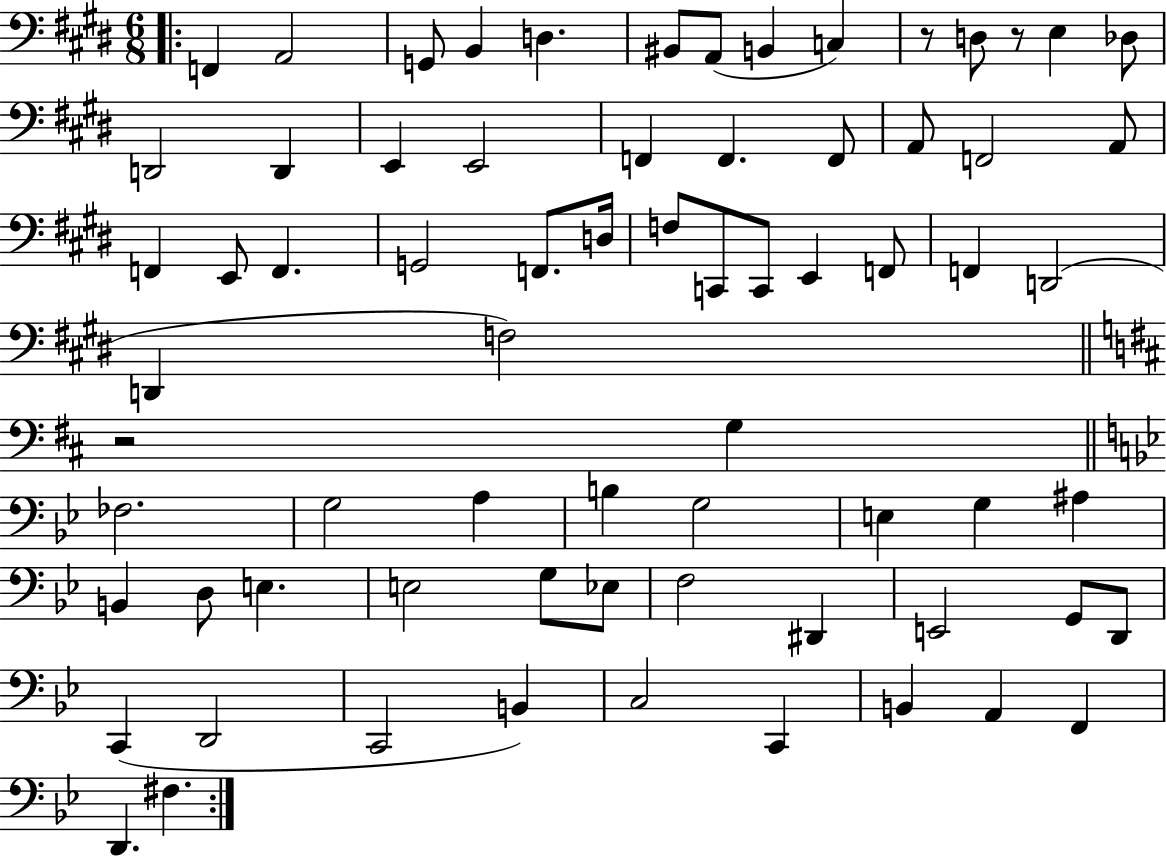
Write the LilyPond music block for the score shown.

{
  \clef bass
  \numericTimeSignature
  \time 6/8
  \key e \major
  \repeat volta 2 { \bar ".|:" f,4 a,2 | g,8 b,4 d4. | bis,8 a,8( b,4 c4) | r8 d8 r8 e4 des8 | \break d,2 d,4 | e,4 e,2 | f,4 f,4. f,8 | a,8 f,2 a,8 | \break f,4 e,8 f,4. | g,2 f,8. d16 | f8 c,8 c,8 e,4 f,8 | f,4 d,2( | \break d,4 f2) | \bar "||" \break \key d \major r2 g4 | \bar "||" \break \key bes \major fes2. | g2 a4 | b4 g2 | e4 g4 ais4 | \break b,4 d8 e4. | e2 g8 ees8 | f2 dis,4 | e,2 g,8 d,8 | \break c,4( d,2 | c,2 b,4) | c2 c,4 | b,4 a,4 f,4 | \break d,4. fis4. | }
}